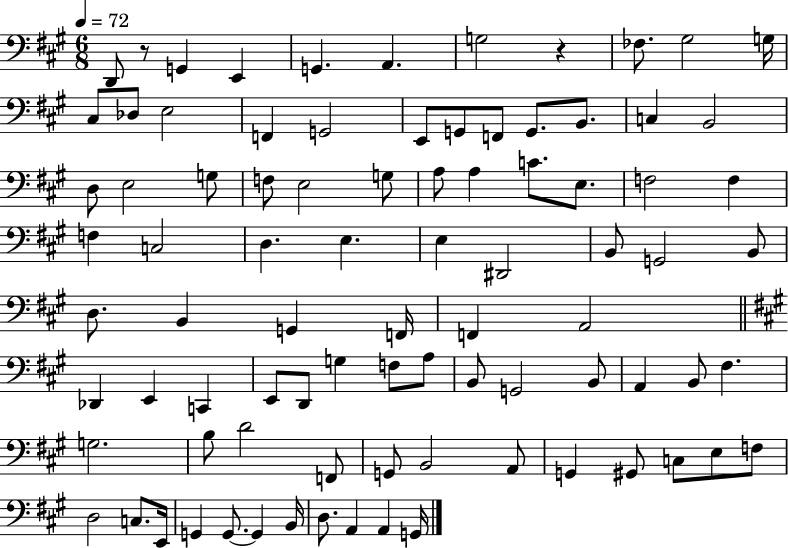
D2/e R/e G2/q E2/q G2/q. A2/q. G3/h R/q Fb3/e. G#3/h G3/s C#3/e Db3/e E3/h F2/q G2/h E2/e G2/e F2/e G2/e. B2/e. C3/q B2/h D3/e E3/h G3/e F3/e E3/h G3/e A3/e A3/q C4/e. E3/e. F3/h F3/q F3/q C3/h D3/q. E3/q. E3/q D#2/h B2/e G2/h B2/e D3/e. B2/q G2/q F2/s F2/q A2/h Db2/q E2/q C2/q E2/e D2/e G3/q F3/e A3/e B2/e G2/h B2/e A2/q B2/e F#3/q. G3/h. B3/e D4/h F2/e G2/e B2/h A2/e G2/q G#2/e C3/e E3/e F3/e D3/h C3/e. E2/s G2/q G2/e. G2/q B2/s D3/e. A2/q A2/q G2/s